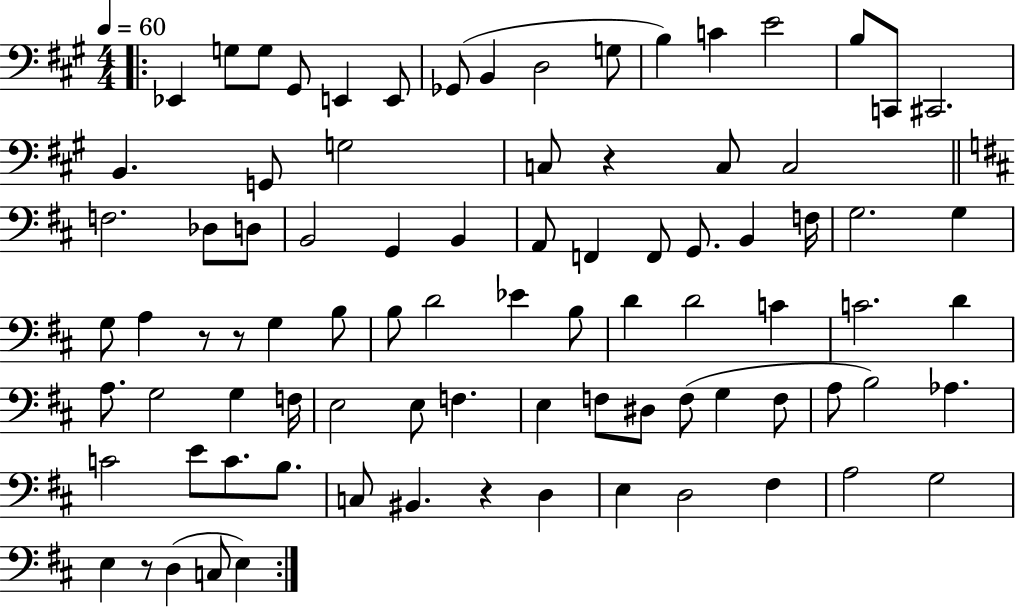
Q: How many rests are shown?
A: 5